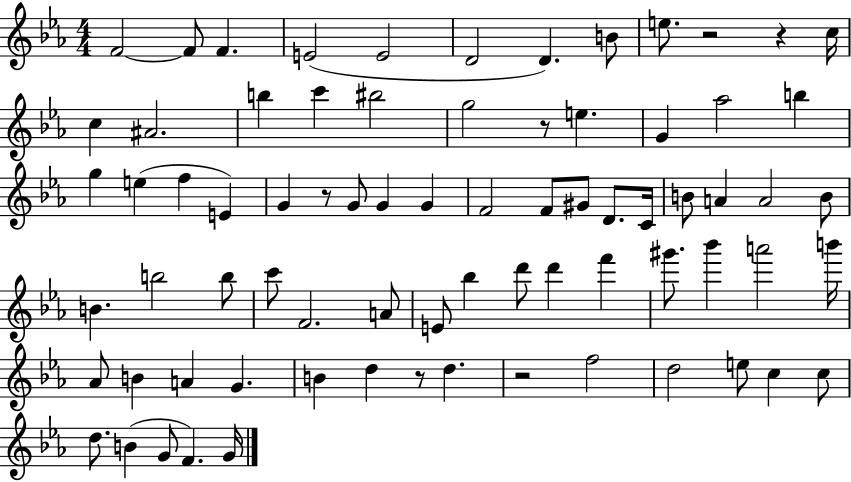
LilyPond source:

{
  \clef treble
  \numericTimeSignature
  \time 4/4
  \key ees \major
  f'2~ f'8 f'4. | e'2( e'2 | d'2 d'4.) b'8 | e''8. r2 r4 c''16 | \break c''4 ais'2. | b''4 c'''4 bis''2 | g''2 r8 e''4. | g'4 aes''2 b''4 | \break g''4 e''4( f''4 e'4) | g'4 r8 g'8 g'4 g'4 | f'2 f'8 gis'8 d'8. c'16 | b'8 a'4 a'2 b'8 | \break b'4. b''2 b''8 | c'''8 f'2. a'8 | e'8 bes''4 d'''8 d'''4 f'''4 | gis'''8. bes'''4 a'''2 b'''16 | \break aes'8 b'4 a'4 g'4. | b'4 d''4 r8 d''4. | r2 f''2 | d''2 e''8 c''4 c''8 | \break d''8. b'4( g'8 f'4.) g'16 | \bar "|."
}